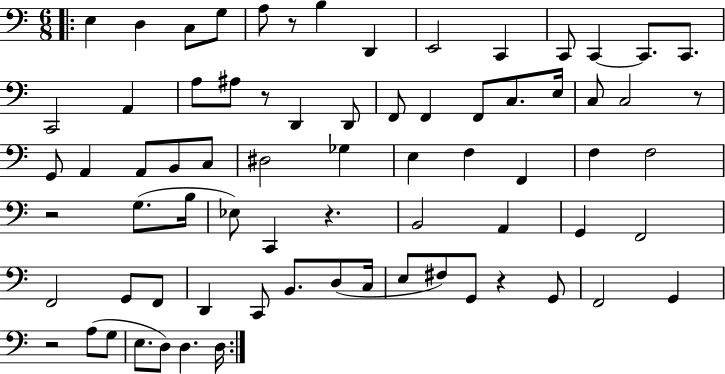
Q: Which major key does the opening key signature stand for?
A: C major